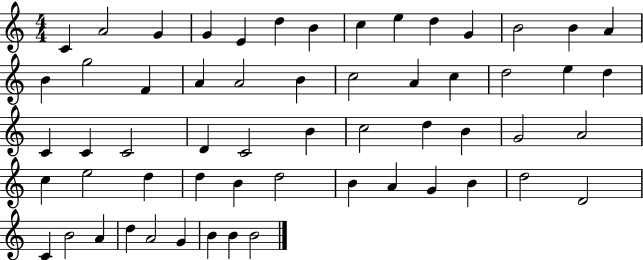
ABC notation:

X:1
T:
M:4/4
L:1/8
K:C
C2 A4 G2 | G2 E2 d2 B2 | c2 e2 d2 G2 | B4 B2 A2 |
B2 g4 F2 | A2 A4 B2 | c4 A2 c2 | d4 e2 d2 |
C2 C2 C4 | D2 C4 B2 | c4 d2 B2 | G4 A4 |
c2 e4 d2 | d2 B2 d4 | B2 A2 G2 B2 | d4 D4 |
C2 B4 A2 | d2 A4 G2 | B2 B2 B4 |]